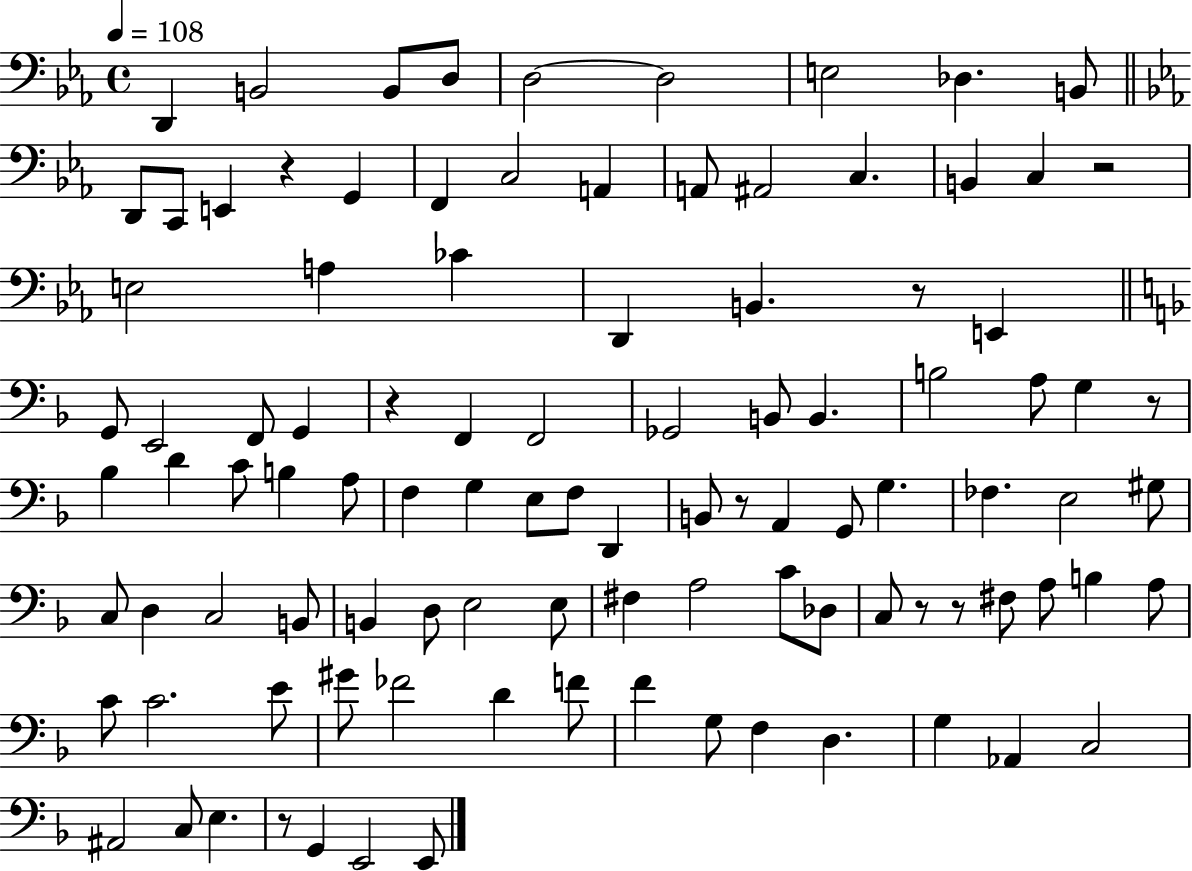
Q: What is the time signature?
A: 4/4